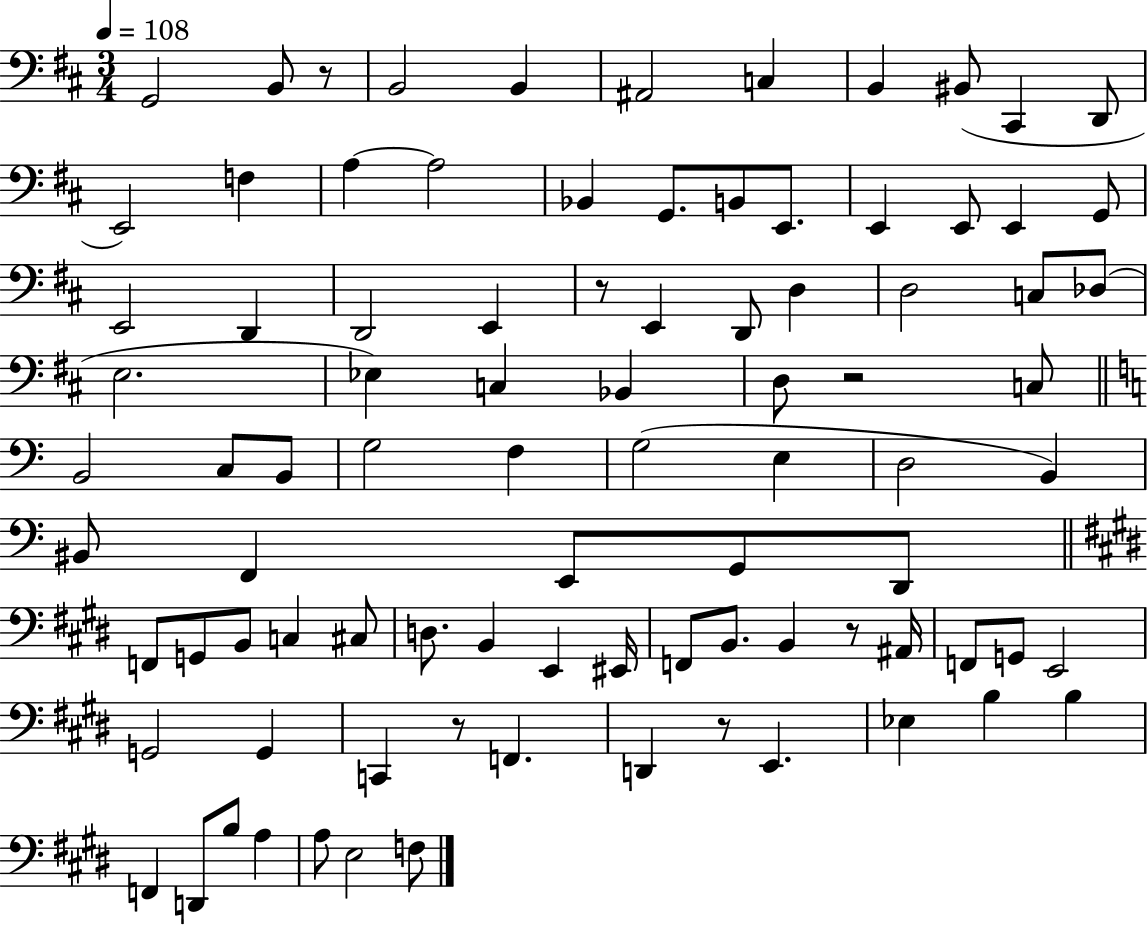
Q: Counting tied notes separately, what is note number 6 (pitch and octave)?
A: C3